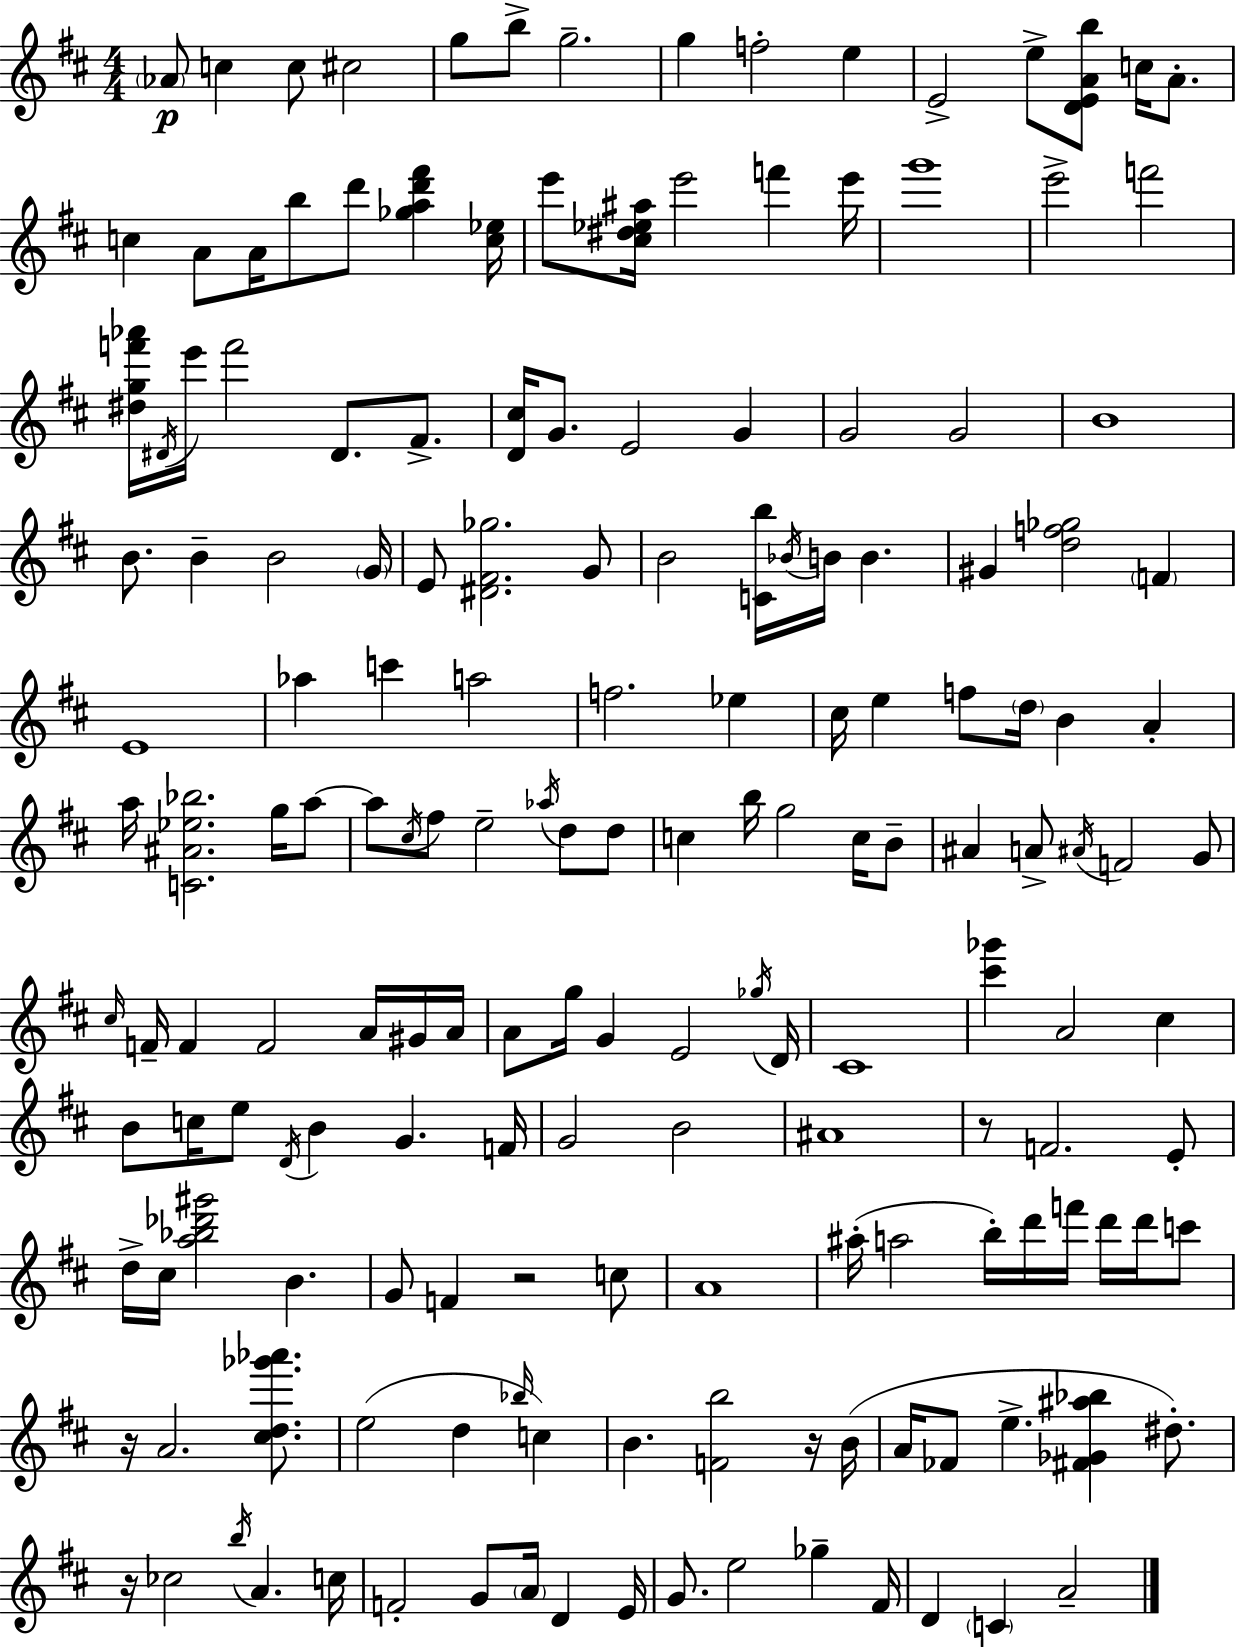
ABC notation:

X:1
T:
M:4/4
L:1/8
K:D
!p!_A =c2 =c ^c4 | g !accent!b !tenuto!g6 | g2 .=f4 e2 | !accent!E4 !accent!e [DEAb] =c/2 .A3/2 |
=c2 A A/2 b d' [_gad'f']2 [=c_e]/2 | e' [c^d_e^a]/2 =e'4 =f'2 =e'/2 | g'8 | !accent!e'4 =f'4 |
[^dg=f'_a']/2 {/^D/2} e'/2 =f'4 ^D3/2 !accent!^F3/2 | [Dc]/2 G3/2 E4 G2 | G4 G4 | B8 |
B3/2 !tenuto!B2 B4 G/2 | E [^DF_g]6 =G | B4 [=Cb]/2 {/_B/2} =B/2 =B3 | ^G2 [d=f_g]4 =F2 |
E8 | _a2 =c'2 =a4 | =f6 _e2 | c/2 e2 =f d/2 B2 .A2 |
a/2 [=C^A_e_b]6 g/2 =a- | a {/c/2} f !tenuto!e4 {/_a/2} d d | =c2 b/2 g4 =c/2 !tenuto!B | ^A2 !accent!=A {/^A/2} =F4 G |
{c/2} !tenuto!=F/2 =F2 =F4 A/2 ^G/2 A/2 | A g/2 G2 E4 {/_g/2} D/2 | C8 | [c'_g']2 A4 c2 |
B =c/2 e {/D/2} B2 G3 =F/2 | G4 B4 | ^A8 | z =F6 .E |
!accent!d/2 c/2 [a_b_d'^g']4 =B3 | G =F2 z4 =c | A8 | (.^a/2 =a4 .b/2) d'/2 =f'/2 d'/2 d'/2 =c' |
z/2 A6 [cd_g'_a']3/2 | (e4 d2 {_b/2} =c2) | B3 [=Fb]4 z/2 (B/2 | A/2 _F !accent!e3 [^F_G^a_b]2 .^d3/2) |
z/2 _c4 {/b/2} A3 =c/2 | .=F4 G A/2 D2 E/2 | G3/2 e4 !tenuto!_g2 F/2 | D2 =C2 !tenuto!A4 |]